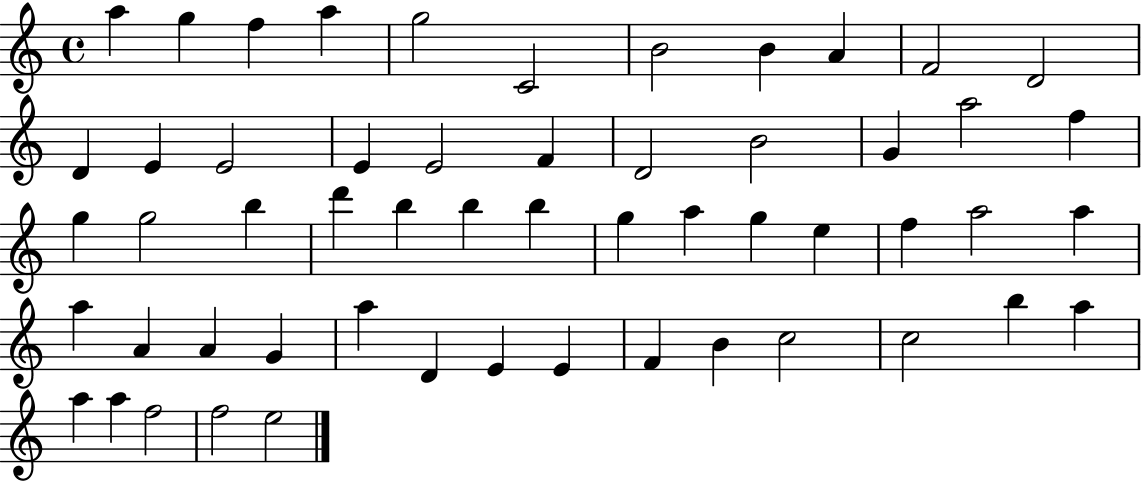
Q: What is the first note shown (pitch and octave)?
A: A5